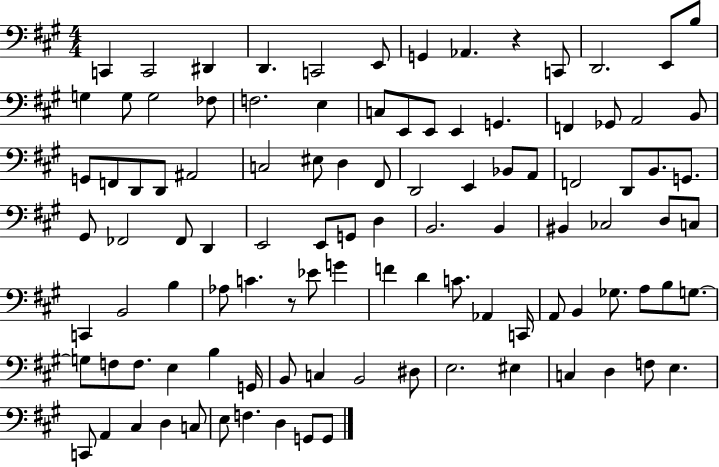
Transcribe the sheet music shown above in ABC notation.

X:1
T:
M:4/4
L:1/8
K:A clef=bass
=C,,2 =C,,4 ^D,,2 | D,,3 =C,,4 E,, | =G,,2 _A,,3 z2 =C,, | D,,6 E,, B, |
=G,2 =G, =G,4 _F, | =F,6 E,2 | =C, E,, E,, E,,2 =G,,3 | =F,,2 _G,, A,,4 B,, |
=G,, =F,, D,, D,, ^A,,4 | =C,4 ^E, D,2 F,, | D,,4 E,,2 _B,, A,, | =F,,4 D,, B,,3/2 =G,,3/2 |
G,, _F,,4 _F,, D,,2 | E,,4 E,, =G,, D,2 | B,,6 B,,2 | ^B,,2 _C,4 D, =C, |
=C,,2 B,,4 B,2 | _A, =C3 z _E =G2 | =F2 D2 =C3/2 _A,,2 =C,,/2 | A,, B,,2 _G,3/2 A, B, =G,3/2- |
=G, =F, =F,3/2 E,2 B,2 =G,,/2 | B,, =C,2 B,,4 ^D, | E,6 ^E,2 | =C,2 D,2 =F, E,3 |
=C,, A,,2 ^C,2 D,2 =C, | E, =F,3 D,2 =G,, =G,, |]